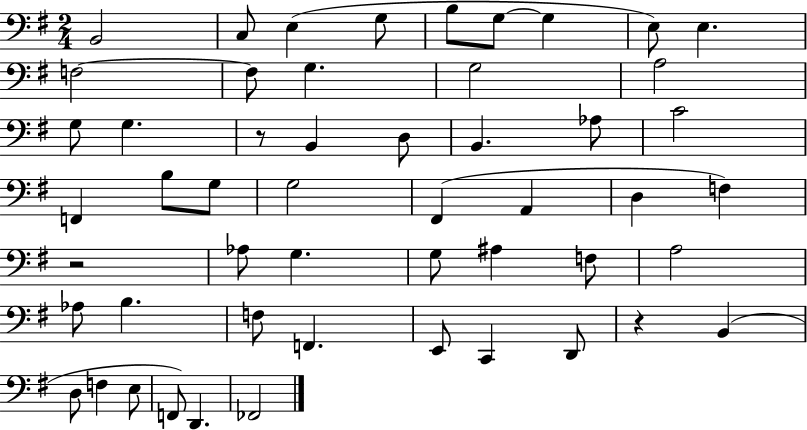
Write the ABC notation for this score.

X:1
T:
M:2/4
L:1/8
K:G clef=bass
B,,4 | C, (E,2 G, | B, G,- G,2 | E,) E,3 |
=F,4- | =F, G,3 | G,4 | A,4 |
G, G,3 | z B,,2 D, | B,,3 _A, | C4 |
=F,,2 B, G, | G,4 | (F,,2 A,,2 | D,2 =F,2) |
z4 | _A, G,3 | G, ^A,2 =F, | A,4 |
_A, B,3 | =F, =F,,3 | E,, C,,2 D,, | z2 (B,,2 |
D, =F,2 E, | =F,,) D,,3 | _F,,4 |]